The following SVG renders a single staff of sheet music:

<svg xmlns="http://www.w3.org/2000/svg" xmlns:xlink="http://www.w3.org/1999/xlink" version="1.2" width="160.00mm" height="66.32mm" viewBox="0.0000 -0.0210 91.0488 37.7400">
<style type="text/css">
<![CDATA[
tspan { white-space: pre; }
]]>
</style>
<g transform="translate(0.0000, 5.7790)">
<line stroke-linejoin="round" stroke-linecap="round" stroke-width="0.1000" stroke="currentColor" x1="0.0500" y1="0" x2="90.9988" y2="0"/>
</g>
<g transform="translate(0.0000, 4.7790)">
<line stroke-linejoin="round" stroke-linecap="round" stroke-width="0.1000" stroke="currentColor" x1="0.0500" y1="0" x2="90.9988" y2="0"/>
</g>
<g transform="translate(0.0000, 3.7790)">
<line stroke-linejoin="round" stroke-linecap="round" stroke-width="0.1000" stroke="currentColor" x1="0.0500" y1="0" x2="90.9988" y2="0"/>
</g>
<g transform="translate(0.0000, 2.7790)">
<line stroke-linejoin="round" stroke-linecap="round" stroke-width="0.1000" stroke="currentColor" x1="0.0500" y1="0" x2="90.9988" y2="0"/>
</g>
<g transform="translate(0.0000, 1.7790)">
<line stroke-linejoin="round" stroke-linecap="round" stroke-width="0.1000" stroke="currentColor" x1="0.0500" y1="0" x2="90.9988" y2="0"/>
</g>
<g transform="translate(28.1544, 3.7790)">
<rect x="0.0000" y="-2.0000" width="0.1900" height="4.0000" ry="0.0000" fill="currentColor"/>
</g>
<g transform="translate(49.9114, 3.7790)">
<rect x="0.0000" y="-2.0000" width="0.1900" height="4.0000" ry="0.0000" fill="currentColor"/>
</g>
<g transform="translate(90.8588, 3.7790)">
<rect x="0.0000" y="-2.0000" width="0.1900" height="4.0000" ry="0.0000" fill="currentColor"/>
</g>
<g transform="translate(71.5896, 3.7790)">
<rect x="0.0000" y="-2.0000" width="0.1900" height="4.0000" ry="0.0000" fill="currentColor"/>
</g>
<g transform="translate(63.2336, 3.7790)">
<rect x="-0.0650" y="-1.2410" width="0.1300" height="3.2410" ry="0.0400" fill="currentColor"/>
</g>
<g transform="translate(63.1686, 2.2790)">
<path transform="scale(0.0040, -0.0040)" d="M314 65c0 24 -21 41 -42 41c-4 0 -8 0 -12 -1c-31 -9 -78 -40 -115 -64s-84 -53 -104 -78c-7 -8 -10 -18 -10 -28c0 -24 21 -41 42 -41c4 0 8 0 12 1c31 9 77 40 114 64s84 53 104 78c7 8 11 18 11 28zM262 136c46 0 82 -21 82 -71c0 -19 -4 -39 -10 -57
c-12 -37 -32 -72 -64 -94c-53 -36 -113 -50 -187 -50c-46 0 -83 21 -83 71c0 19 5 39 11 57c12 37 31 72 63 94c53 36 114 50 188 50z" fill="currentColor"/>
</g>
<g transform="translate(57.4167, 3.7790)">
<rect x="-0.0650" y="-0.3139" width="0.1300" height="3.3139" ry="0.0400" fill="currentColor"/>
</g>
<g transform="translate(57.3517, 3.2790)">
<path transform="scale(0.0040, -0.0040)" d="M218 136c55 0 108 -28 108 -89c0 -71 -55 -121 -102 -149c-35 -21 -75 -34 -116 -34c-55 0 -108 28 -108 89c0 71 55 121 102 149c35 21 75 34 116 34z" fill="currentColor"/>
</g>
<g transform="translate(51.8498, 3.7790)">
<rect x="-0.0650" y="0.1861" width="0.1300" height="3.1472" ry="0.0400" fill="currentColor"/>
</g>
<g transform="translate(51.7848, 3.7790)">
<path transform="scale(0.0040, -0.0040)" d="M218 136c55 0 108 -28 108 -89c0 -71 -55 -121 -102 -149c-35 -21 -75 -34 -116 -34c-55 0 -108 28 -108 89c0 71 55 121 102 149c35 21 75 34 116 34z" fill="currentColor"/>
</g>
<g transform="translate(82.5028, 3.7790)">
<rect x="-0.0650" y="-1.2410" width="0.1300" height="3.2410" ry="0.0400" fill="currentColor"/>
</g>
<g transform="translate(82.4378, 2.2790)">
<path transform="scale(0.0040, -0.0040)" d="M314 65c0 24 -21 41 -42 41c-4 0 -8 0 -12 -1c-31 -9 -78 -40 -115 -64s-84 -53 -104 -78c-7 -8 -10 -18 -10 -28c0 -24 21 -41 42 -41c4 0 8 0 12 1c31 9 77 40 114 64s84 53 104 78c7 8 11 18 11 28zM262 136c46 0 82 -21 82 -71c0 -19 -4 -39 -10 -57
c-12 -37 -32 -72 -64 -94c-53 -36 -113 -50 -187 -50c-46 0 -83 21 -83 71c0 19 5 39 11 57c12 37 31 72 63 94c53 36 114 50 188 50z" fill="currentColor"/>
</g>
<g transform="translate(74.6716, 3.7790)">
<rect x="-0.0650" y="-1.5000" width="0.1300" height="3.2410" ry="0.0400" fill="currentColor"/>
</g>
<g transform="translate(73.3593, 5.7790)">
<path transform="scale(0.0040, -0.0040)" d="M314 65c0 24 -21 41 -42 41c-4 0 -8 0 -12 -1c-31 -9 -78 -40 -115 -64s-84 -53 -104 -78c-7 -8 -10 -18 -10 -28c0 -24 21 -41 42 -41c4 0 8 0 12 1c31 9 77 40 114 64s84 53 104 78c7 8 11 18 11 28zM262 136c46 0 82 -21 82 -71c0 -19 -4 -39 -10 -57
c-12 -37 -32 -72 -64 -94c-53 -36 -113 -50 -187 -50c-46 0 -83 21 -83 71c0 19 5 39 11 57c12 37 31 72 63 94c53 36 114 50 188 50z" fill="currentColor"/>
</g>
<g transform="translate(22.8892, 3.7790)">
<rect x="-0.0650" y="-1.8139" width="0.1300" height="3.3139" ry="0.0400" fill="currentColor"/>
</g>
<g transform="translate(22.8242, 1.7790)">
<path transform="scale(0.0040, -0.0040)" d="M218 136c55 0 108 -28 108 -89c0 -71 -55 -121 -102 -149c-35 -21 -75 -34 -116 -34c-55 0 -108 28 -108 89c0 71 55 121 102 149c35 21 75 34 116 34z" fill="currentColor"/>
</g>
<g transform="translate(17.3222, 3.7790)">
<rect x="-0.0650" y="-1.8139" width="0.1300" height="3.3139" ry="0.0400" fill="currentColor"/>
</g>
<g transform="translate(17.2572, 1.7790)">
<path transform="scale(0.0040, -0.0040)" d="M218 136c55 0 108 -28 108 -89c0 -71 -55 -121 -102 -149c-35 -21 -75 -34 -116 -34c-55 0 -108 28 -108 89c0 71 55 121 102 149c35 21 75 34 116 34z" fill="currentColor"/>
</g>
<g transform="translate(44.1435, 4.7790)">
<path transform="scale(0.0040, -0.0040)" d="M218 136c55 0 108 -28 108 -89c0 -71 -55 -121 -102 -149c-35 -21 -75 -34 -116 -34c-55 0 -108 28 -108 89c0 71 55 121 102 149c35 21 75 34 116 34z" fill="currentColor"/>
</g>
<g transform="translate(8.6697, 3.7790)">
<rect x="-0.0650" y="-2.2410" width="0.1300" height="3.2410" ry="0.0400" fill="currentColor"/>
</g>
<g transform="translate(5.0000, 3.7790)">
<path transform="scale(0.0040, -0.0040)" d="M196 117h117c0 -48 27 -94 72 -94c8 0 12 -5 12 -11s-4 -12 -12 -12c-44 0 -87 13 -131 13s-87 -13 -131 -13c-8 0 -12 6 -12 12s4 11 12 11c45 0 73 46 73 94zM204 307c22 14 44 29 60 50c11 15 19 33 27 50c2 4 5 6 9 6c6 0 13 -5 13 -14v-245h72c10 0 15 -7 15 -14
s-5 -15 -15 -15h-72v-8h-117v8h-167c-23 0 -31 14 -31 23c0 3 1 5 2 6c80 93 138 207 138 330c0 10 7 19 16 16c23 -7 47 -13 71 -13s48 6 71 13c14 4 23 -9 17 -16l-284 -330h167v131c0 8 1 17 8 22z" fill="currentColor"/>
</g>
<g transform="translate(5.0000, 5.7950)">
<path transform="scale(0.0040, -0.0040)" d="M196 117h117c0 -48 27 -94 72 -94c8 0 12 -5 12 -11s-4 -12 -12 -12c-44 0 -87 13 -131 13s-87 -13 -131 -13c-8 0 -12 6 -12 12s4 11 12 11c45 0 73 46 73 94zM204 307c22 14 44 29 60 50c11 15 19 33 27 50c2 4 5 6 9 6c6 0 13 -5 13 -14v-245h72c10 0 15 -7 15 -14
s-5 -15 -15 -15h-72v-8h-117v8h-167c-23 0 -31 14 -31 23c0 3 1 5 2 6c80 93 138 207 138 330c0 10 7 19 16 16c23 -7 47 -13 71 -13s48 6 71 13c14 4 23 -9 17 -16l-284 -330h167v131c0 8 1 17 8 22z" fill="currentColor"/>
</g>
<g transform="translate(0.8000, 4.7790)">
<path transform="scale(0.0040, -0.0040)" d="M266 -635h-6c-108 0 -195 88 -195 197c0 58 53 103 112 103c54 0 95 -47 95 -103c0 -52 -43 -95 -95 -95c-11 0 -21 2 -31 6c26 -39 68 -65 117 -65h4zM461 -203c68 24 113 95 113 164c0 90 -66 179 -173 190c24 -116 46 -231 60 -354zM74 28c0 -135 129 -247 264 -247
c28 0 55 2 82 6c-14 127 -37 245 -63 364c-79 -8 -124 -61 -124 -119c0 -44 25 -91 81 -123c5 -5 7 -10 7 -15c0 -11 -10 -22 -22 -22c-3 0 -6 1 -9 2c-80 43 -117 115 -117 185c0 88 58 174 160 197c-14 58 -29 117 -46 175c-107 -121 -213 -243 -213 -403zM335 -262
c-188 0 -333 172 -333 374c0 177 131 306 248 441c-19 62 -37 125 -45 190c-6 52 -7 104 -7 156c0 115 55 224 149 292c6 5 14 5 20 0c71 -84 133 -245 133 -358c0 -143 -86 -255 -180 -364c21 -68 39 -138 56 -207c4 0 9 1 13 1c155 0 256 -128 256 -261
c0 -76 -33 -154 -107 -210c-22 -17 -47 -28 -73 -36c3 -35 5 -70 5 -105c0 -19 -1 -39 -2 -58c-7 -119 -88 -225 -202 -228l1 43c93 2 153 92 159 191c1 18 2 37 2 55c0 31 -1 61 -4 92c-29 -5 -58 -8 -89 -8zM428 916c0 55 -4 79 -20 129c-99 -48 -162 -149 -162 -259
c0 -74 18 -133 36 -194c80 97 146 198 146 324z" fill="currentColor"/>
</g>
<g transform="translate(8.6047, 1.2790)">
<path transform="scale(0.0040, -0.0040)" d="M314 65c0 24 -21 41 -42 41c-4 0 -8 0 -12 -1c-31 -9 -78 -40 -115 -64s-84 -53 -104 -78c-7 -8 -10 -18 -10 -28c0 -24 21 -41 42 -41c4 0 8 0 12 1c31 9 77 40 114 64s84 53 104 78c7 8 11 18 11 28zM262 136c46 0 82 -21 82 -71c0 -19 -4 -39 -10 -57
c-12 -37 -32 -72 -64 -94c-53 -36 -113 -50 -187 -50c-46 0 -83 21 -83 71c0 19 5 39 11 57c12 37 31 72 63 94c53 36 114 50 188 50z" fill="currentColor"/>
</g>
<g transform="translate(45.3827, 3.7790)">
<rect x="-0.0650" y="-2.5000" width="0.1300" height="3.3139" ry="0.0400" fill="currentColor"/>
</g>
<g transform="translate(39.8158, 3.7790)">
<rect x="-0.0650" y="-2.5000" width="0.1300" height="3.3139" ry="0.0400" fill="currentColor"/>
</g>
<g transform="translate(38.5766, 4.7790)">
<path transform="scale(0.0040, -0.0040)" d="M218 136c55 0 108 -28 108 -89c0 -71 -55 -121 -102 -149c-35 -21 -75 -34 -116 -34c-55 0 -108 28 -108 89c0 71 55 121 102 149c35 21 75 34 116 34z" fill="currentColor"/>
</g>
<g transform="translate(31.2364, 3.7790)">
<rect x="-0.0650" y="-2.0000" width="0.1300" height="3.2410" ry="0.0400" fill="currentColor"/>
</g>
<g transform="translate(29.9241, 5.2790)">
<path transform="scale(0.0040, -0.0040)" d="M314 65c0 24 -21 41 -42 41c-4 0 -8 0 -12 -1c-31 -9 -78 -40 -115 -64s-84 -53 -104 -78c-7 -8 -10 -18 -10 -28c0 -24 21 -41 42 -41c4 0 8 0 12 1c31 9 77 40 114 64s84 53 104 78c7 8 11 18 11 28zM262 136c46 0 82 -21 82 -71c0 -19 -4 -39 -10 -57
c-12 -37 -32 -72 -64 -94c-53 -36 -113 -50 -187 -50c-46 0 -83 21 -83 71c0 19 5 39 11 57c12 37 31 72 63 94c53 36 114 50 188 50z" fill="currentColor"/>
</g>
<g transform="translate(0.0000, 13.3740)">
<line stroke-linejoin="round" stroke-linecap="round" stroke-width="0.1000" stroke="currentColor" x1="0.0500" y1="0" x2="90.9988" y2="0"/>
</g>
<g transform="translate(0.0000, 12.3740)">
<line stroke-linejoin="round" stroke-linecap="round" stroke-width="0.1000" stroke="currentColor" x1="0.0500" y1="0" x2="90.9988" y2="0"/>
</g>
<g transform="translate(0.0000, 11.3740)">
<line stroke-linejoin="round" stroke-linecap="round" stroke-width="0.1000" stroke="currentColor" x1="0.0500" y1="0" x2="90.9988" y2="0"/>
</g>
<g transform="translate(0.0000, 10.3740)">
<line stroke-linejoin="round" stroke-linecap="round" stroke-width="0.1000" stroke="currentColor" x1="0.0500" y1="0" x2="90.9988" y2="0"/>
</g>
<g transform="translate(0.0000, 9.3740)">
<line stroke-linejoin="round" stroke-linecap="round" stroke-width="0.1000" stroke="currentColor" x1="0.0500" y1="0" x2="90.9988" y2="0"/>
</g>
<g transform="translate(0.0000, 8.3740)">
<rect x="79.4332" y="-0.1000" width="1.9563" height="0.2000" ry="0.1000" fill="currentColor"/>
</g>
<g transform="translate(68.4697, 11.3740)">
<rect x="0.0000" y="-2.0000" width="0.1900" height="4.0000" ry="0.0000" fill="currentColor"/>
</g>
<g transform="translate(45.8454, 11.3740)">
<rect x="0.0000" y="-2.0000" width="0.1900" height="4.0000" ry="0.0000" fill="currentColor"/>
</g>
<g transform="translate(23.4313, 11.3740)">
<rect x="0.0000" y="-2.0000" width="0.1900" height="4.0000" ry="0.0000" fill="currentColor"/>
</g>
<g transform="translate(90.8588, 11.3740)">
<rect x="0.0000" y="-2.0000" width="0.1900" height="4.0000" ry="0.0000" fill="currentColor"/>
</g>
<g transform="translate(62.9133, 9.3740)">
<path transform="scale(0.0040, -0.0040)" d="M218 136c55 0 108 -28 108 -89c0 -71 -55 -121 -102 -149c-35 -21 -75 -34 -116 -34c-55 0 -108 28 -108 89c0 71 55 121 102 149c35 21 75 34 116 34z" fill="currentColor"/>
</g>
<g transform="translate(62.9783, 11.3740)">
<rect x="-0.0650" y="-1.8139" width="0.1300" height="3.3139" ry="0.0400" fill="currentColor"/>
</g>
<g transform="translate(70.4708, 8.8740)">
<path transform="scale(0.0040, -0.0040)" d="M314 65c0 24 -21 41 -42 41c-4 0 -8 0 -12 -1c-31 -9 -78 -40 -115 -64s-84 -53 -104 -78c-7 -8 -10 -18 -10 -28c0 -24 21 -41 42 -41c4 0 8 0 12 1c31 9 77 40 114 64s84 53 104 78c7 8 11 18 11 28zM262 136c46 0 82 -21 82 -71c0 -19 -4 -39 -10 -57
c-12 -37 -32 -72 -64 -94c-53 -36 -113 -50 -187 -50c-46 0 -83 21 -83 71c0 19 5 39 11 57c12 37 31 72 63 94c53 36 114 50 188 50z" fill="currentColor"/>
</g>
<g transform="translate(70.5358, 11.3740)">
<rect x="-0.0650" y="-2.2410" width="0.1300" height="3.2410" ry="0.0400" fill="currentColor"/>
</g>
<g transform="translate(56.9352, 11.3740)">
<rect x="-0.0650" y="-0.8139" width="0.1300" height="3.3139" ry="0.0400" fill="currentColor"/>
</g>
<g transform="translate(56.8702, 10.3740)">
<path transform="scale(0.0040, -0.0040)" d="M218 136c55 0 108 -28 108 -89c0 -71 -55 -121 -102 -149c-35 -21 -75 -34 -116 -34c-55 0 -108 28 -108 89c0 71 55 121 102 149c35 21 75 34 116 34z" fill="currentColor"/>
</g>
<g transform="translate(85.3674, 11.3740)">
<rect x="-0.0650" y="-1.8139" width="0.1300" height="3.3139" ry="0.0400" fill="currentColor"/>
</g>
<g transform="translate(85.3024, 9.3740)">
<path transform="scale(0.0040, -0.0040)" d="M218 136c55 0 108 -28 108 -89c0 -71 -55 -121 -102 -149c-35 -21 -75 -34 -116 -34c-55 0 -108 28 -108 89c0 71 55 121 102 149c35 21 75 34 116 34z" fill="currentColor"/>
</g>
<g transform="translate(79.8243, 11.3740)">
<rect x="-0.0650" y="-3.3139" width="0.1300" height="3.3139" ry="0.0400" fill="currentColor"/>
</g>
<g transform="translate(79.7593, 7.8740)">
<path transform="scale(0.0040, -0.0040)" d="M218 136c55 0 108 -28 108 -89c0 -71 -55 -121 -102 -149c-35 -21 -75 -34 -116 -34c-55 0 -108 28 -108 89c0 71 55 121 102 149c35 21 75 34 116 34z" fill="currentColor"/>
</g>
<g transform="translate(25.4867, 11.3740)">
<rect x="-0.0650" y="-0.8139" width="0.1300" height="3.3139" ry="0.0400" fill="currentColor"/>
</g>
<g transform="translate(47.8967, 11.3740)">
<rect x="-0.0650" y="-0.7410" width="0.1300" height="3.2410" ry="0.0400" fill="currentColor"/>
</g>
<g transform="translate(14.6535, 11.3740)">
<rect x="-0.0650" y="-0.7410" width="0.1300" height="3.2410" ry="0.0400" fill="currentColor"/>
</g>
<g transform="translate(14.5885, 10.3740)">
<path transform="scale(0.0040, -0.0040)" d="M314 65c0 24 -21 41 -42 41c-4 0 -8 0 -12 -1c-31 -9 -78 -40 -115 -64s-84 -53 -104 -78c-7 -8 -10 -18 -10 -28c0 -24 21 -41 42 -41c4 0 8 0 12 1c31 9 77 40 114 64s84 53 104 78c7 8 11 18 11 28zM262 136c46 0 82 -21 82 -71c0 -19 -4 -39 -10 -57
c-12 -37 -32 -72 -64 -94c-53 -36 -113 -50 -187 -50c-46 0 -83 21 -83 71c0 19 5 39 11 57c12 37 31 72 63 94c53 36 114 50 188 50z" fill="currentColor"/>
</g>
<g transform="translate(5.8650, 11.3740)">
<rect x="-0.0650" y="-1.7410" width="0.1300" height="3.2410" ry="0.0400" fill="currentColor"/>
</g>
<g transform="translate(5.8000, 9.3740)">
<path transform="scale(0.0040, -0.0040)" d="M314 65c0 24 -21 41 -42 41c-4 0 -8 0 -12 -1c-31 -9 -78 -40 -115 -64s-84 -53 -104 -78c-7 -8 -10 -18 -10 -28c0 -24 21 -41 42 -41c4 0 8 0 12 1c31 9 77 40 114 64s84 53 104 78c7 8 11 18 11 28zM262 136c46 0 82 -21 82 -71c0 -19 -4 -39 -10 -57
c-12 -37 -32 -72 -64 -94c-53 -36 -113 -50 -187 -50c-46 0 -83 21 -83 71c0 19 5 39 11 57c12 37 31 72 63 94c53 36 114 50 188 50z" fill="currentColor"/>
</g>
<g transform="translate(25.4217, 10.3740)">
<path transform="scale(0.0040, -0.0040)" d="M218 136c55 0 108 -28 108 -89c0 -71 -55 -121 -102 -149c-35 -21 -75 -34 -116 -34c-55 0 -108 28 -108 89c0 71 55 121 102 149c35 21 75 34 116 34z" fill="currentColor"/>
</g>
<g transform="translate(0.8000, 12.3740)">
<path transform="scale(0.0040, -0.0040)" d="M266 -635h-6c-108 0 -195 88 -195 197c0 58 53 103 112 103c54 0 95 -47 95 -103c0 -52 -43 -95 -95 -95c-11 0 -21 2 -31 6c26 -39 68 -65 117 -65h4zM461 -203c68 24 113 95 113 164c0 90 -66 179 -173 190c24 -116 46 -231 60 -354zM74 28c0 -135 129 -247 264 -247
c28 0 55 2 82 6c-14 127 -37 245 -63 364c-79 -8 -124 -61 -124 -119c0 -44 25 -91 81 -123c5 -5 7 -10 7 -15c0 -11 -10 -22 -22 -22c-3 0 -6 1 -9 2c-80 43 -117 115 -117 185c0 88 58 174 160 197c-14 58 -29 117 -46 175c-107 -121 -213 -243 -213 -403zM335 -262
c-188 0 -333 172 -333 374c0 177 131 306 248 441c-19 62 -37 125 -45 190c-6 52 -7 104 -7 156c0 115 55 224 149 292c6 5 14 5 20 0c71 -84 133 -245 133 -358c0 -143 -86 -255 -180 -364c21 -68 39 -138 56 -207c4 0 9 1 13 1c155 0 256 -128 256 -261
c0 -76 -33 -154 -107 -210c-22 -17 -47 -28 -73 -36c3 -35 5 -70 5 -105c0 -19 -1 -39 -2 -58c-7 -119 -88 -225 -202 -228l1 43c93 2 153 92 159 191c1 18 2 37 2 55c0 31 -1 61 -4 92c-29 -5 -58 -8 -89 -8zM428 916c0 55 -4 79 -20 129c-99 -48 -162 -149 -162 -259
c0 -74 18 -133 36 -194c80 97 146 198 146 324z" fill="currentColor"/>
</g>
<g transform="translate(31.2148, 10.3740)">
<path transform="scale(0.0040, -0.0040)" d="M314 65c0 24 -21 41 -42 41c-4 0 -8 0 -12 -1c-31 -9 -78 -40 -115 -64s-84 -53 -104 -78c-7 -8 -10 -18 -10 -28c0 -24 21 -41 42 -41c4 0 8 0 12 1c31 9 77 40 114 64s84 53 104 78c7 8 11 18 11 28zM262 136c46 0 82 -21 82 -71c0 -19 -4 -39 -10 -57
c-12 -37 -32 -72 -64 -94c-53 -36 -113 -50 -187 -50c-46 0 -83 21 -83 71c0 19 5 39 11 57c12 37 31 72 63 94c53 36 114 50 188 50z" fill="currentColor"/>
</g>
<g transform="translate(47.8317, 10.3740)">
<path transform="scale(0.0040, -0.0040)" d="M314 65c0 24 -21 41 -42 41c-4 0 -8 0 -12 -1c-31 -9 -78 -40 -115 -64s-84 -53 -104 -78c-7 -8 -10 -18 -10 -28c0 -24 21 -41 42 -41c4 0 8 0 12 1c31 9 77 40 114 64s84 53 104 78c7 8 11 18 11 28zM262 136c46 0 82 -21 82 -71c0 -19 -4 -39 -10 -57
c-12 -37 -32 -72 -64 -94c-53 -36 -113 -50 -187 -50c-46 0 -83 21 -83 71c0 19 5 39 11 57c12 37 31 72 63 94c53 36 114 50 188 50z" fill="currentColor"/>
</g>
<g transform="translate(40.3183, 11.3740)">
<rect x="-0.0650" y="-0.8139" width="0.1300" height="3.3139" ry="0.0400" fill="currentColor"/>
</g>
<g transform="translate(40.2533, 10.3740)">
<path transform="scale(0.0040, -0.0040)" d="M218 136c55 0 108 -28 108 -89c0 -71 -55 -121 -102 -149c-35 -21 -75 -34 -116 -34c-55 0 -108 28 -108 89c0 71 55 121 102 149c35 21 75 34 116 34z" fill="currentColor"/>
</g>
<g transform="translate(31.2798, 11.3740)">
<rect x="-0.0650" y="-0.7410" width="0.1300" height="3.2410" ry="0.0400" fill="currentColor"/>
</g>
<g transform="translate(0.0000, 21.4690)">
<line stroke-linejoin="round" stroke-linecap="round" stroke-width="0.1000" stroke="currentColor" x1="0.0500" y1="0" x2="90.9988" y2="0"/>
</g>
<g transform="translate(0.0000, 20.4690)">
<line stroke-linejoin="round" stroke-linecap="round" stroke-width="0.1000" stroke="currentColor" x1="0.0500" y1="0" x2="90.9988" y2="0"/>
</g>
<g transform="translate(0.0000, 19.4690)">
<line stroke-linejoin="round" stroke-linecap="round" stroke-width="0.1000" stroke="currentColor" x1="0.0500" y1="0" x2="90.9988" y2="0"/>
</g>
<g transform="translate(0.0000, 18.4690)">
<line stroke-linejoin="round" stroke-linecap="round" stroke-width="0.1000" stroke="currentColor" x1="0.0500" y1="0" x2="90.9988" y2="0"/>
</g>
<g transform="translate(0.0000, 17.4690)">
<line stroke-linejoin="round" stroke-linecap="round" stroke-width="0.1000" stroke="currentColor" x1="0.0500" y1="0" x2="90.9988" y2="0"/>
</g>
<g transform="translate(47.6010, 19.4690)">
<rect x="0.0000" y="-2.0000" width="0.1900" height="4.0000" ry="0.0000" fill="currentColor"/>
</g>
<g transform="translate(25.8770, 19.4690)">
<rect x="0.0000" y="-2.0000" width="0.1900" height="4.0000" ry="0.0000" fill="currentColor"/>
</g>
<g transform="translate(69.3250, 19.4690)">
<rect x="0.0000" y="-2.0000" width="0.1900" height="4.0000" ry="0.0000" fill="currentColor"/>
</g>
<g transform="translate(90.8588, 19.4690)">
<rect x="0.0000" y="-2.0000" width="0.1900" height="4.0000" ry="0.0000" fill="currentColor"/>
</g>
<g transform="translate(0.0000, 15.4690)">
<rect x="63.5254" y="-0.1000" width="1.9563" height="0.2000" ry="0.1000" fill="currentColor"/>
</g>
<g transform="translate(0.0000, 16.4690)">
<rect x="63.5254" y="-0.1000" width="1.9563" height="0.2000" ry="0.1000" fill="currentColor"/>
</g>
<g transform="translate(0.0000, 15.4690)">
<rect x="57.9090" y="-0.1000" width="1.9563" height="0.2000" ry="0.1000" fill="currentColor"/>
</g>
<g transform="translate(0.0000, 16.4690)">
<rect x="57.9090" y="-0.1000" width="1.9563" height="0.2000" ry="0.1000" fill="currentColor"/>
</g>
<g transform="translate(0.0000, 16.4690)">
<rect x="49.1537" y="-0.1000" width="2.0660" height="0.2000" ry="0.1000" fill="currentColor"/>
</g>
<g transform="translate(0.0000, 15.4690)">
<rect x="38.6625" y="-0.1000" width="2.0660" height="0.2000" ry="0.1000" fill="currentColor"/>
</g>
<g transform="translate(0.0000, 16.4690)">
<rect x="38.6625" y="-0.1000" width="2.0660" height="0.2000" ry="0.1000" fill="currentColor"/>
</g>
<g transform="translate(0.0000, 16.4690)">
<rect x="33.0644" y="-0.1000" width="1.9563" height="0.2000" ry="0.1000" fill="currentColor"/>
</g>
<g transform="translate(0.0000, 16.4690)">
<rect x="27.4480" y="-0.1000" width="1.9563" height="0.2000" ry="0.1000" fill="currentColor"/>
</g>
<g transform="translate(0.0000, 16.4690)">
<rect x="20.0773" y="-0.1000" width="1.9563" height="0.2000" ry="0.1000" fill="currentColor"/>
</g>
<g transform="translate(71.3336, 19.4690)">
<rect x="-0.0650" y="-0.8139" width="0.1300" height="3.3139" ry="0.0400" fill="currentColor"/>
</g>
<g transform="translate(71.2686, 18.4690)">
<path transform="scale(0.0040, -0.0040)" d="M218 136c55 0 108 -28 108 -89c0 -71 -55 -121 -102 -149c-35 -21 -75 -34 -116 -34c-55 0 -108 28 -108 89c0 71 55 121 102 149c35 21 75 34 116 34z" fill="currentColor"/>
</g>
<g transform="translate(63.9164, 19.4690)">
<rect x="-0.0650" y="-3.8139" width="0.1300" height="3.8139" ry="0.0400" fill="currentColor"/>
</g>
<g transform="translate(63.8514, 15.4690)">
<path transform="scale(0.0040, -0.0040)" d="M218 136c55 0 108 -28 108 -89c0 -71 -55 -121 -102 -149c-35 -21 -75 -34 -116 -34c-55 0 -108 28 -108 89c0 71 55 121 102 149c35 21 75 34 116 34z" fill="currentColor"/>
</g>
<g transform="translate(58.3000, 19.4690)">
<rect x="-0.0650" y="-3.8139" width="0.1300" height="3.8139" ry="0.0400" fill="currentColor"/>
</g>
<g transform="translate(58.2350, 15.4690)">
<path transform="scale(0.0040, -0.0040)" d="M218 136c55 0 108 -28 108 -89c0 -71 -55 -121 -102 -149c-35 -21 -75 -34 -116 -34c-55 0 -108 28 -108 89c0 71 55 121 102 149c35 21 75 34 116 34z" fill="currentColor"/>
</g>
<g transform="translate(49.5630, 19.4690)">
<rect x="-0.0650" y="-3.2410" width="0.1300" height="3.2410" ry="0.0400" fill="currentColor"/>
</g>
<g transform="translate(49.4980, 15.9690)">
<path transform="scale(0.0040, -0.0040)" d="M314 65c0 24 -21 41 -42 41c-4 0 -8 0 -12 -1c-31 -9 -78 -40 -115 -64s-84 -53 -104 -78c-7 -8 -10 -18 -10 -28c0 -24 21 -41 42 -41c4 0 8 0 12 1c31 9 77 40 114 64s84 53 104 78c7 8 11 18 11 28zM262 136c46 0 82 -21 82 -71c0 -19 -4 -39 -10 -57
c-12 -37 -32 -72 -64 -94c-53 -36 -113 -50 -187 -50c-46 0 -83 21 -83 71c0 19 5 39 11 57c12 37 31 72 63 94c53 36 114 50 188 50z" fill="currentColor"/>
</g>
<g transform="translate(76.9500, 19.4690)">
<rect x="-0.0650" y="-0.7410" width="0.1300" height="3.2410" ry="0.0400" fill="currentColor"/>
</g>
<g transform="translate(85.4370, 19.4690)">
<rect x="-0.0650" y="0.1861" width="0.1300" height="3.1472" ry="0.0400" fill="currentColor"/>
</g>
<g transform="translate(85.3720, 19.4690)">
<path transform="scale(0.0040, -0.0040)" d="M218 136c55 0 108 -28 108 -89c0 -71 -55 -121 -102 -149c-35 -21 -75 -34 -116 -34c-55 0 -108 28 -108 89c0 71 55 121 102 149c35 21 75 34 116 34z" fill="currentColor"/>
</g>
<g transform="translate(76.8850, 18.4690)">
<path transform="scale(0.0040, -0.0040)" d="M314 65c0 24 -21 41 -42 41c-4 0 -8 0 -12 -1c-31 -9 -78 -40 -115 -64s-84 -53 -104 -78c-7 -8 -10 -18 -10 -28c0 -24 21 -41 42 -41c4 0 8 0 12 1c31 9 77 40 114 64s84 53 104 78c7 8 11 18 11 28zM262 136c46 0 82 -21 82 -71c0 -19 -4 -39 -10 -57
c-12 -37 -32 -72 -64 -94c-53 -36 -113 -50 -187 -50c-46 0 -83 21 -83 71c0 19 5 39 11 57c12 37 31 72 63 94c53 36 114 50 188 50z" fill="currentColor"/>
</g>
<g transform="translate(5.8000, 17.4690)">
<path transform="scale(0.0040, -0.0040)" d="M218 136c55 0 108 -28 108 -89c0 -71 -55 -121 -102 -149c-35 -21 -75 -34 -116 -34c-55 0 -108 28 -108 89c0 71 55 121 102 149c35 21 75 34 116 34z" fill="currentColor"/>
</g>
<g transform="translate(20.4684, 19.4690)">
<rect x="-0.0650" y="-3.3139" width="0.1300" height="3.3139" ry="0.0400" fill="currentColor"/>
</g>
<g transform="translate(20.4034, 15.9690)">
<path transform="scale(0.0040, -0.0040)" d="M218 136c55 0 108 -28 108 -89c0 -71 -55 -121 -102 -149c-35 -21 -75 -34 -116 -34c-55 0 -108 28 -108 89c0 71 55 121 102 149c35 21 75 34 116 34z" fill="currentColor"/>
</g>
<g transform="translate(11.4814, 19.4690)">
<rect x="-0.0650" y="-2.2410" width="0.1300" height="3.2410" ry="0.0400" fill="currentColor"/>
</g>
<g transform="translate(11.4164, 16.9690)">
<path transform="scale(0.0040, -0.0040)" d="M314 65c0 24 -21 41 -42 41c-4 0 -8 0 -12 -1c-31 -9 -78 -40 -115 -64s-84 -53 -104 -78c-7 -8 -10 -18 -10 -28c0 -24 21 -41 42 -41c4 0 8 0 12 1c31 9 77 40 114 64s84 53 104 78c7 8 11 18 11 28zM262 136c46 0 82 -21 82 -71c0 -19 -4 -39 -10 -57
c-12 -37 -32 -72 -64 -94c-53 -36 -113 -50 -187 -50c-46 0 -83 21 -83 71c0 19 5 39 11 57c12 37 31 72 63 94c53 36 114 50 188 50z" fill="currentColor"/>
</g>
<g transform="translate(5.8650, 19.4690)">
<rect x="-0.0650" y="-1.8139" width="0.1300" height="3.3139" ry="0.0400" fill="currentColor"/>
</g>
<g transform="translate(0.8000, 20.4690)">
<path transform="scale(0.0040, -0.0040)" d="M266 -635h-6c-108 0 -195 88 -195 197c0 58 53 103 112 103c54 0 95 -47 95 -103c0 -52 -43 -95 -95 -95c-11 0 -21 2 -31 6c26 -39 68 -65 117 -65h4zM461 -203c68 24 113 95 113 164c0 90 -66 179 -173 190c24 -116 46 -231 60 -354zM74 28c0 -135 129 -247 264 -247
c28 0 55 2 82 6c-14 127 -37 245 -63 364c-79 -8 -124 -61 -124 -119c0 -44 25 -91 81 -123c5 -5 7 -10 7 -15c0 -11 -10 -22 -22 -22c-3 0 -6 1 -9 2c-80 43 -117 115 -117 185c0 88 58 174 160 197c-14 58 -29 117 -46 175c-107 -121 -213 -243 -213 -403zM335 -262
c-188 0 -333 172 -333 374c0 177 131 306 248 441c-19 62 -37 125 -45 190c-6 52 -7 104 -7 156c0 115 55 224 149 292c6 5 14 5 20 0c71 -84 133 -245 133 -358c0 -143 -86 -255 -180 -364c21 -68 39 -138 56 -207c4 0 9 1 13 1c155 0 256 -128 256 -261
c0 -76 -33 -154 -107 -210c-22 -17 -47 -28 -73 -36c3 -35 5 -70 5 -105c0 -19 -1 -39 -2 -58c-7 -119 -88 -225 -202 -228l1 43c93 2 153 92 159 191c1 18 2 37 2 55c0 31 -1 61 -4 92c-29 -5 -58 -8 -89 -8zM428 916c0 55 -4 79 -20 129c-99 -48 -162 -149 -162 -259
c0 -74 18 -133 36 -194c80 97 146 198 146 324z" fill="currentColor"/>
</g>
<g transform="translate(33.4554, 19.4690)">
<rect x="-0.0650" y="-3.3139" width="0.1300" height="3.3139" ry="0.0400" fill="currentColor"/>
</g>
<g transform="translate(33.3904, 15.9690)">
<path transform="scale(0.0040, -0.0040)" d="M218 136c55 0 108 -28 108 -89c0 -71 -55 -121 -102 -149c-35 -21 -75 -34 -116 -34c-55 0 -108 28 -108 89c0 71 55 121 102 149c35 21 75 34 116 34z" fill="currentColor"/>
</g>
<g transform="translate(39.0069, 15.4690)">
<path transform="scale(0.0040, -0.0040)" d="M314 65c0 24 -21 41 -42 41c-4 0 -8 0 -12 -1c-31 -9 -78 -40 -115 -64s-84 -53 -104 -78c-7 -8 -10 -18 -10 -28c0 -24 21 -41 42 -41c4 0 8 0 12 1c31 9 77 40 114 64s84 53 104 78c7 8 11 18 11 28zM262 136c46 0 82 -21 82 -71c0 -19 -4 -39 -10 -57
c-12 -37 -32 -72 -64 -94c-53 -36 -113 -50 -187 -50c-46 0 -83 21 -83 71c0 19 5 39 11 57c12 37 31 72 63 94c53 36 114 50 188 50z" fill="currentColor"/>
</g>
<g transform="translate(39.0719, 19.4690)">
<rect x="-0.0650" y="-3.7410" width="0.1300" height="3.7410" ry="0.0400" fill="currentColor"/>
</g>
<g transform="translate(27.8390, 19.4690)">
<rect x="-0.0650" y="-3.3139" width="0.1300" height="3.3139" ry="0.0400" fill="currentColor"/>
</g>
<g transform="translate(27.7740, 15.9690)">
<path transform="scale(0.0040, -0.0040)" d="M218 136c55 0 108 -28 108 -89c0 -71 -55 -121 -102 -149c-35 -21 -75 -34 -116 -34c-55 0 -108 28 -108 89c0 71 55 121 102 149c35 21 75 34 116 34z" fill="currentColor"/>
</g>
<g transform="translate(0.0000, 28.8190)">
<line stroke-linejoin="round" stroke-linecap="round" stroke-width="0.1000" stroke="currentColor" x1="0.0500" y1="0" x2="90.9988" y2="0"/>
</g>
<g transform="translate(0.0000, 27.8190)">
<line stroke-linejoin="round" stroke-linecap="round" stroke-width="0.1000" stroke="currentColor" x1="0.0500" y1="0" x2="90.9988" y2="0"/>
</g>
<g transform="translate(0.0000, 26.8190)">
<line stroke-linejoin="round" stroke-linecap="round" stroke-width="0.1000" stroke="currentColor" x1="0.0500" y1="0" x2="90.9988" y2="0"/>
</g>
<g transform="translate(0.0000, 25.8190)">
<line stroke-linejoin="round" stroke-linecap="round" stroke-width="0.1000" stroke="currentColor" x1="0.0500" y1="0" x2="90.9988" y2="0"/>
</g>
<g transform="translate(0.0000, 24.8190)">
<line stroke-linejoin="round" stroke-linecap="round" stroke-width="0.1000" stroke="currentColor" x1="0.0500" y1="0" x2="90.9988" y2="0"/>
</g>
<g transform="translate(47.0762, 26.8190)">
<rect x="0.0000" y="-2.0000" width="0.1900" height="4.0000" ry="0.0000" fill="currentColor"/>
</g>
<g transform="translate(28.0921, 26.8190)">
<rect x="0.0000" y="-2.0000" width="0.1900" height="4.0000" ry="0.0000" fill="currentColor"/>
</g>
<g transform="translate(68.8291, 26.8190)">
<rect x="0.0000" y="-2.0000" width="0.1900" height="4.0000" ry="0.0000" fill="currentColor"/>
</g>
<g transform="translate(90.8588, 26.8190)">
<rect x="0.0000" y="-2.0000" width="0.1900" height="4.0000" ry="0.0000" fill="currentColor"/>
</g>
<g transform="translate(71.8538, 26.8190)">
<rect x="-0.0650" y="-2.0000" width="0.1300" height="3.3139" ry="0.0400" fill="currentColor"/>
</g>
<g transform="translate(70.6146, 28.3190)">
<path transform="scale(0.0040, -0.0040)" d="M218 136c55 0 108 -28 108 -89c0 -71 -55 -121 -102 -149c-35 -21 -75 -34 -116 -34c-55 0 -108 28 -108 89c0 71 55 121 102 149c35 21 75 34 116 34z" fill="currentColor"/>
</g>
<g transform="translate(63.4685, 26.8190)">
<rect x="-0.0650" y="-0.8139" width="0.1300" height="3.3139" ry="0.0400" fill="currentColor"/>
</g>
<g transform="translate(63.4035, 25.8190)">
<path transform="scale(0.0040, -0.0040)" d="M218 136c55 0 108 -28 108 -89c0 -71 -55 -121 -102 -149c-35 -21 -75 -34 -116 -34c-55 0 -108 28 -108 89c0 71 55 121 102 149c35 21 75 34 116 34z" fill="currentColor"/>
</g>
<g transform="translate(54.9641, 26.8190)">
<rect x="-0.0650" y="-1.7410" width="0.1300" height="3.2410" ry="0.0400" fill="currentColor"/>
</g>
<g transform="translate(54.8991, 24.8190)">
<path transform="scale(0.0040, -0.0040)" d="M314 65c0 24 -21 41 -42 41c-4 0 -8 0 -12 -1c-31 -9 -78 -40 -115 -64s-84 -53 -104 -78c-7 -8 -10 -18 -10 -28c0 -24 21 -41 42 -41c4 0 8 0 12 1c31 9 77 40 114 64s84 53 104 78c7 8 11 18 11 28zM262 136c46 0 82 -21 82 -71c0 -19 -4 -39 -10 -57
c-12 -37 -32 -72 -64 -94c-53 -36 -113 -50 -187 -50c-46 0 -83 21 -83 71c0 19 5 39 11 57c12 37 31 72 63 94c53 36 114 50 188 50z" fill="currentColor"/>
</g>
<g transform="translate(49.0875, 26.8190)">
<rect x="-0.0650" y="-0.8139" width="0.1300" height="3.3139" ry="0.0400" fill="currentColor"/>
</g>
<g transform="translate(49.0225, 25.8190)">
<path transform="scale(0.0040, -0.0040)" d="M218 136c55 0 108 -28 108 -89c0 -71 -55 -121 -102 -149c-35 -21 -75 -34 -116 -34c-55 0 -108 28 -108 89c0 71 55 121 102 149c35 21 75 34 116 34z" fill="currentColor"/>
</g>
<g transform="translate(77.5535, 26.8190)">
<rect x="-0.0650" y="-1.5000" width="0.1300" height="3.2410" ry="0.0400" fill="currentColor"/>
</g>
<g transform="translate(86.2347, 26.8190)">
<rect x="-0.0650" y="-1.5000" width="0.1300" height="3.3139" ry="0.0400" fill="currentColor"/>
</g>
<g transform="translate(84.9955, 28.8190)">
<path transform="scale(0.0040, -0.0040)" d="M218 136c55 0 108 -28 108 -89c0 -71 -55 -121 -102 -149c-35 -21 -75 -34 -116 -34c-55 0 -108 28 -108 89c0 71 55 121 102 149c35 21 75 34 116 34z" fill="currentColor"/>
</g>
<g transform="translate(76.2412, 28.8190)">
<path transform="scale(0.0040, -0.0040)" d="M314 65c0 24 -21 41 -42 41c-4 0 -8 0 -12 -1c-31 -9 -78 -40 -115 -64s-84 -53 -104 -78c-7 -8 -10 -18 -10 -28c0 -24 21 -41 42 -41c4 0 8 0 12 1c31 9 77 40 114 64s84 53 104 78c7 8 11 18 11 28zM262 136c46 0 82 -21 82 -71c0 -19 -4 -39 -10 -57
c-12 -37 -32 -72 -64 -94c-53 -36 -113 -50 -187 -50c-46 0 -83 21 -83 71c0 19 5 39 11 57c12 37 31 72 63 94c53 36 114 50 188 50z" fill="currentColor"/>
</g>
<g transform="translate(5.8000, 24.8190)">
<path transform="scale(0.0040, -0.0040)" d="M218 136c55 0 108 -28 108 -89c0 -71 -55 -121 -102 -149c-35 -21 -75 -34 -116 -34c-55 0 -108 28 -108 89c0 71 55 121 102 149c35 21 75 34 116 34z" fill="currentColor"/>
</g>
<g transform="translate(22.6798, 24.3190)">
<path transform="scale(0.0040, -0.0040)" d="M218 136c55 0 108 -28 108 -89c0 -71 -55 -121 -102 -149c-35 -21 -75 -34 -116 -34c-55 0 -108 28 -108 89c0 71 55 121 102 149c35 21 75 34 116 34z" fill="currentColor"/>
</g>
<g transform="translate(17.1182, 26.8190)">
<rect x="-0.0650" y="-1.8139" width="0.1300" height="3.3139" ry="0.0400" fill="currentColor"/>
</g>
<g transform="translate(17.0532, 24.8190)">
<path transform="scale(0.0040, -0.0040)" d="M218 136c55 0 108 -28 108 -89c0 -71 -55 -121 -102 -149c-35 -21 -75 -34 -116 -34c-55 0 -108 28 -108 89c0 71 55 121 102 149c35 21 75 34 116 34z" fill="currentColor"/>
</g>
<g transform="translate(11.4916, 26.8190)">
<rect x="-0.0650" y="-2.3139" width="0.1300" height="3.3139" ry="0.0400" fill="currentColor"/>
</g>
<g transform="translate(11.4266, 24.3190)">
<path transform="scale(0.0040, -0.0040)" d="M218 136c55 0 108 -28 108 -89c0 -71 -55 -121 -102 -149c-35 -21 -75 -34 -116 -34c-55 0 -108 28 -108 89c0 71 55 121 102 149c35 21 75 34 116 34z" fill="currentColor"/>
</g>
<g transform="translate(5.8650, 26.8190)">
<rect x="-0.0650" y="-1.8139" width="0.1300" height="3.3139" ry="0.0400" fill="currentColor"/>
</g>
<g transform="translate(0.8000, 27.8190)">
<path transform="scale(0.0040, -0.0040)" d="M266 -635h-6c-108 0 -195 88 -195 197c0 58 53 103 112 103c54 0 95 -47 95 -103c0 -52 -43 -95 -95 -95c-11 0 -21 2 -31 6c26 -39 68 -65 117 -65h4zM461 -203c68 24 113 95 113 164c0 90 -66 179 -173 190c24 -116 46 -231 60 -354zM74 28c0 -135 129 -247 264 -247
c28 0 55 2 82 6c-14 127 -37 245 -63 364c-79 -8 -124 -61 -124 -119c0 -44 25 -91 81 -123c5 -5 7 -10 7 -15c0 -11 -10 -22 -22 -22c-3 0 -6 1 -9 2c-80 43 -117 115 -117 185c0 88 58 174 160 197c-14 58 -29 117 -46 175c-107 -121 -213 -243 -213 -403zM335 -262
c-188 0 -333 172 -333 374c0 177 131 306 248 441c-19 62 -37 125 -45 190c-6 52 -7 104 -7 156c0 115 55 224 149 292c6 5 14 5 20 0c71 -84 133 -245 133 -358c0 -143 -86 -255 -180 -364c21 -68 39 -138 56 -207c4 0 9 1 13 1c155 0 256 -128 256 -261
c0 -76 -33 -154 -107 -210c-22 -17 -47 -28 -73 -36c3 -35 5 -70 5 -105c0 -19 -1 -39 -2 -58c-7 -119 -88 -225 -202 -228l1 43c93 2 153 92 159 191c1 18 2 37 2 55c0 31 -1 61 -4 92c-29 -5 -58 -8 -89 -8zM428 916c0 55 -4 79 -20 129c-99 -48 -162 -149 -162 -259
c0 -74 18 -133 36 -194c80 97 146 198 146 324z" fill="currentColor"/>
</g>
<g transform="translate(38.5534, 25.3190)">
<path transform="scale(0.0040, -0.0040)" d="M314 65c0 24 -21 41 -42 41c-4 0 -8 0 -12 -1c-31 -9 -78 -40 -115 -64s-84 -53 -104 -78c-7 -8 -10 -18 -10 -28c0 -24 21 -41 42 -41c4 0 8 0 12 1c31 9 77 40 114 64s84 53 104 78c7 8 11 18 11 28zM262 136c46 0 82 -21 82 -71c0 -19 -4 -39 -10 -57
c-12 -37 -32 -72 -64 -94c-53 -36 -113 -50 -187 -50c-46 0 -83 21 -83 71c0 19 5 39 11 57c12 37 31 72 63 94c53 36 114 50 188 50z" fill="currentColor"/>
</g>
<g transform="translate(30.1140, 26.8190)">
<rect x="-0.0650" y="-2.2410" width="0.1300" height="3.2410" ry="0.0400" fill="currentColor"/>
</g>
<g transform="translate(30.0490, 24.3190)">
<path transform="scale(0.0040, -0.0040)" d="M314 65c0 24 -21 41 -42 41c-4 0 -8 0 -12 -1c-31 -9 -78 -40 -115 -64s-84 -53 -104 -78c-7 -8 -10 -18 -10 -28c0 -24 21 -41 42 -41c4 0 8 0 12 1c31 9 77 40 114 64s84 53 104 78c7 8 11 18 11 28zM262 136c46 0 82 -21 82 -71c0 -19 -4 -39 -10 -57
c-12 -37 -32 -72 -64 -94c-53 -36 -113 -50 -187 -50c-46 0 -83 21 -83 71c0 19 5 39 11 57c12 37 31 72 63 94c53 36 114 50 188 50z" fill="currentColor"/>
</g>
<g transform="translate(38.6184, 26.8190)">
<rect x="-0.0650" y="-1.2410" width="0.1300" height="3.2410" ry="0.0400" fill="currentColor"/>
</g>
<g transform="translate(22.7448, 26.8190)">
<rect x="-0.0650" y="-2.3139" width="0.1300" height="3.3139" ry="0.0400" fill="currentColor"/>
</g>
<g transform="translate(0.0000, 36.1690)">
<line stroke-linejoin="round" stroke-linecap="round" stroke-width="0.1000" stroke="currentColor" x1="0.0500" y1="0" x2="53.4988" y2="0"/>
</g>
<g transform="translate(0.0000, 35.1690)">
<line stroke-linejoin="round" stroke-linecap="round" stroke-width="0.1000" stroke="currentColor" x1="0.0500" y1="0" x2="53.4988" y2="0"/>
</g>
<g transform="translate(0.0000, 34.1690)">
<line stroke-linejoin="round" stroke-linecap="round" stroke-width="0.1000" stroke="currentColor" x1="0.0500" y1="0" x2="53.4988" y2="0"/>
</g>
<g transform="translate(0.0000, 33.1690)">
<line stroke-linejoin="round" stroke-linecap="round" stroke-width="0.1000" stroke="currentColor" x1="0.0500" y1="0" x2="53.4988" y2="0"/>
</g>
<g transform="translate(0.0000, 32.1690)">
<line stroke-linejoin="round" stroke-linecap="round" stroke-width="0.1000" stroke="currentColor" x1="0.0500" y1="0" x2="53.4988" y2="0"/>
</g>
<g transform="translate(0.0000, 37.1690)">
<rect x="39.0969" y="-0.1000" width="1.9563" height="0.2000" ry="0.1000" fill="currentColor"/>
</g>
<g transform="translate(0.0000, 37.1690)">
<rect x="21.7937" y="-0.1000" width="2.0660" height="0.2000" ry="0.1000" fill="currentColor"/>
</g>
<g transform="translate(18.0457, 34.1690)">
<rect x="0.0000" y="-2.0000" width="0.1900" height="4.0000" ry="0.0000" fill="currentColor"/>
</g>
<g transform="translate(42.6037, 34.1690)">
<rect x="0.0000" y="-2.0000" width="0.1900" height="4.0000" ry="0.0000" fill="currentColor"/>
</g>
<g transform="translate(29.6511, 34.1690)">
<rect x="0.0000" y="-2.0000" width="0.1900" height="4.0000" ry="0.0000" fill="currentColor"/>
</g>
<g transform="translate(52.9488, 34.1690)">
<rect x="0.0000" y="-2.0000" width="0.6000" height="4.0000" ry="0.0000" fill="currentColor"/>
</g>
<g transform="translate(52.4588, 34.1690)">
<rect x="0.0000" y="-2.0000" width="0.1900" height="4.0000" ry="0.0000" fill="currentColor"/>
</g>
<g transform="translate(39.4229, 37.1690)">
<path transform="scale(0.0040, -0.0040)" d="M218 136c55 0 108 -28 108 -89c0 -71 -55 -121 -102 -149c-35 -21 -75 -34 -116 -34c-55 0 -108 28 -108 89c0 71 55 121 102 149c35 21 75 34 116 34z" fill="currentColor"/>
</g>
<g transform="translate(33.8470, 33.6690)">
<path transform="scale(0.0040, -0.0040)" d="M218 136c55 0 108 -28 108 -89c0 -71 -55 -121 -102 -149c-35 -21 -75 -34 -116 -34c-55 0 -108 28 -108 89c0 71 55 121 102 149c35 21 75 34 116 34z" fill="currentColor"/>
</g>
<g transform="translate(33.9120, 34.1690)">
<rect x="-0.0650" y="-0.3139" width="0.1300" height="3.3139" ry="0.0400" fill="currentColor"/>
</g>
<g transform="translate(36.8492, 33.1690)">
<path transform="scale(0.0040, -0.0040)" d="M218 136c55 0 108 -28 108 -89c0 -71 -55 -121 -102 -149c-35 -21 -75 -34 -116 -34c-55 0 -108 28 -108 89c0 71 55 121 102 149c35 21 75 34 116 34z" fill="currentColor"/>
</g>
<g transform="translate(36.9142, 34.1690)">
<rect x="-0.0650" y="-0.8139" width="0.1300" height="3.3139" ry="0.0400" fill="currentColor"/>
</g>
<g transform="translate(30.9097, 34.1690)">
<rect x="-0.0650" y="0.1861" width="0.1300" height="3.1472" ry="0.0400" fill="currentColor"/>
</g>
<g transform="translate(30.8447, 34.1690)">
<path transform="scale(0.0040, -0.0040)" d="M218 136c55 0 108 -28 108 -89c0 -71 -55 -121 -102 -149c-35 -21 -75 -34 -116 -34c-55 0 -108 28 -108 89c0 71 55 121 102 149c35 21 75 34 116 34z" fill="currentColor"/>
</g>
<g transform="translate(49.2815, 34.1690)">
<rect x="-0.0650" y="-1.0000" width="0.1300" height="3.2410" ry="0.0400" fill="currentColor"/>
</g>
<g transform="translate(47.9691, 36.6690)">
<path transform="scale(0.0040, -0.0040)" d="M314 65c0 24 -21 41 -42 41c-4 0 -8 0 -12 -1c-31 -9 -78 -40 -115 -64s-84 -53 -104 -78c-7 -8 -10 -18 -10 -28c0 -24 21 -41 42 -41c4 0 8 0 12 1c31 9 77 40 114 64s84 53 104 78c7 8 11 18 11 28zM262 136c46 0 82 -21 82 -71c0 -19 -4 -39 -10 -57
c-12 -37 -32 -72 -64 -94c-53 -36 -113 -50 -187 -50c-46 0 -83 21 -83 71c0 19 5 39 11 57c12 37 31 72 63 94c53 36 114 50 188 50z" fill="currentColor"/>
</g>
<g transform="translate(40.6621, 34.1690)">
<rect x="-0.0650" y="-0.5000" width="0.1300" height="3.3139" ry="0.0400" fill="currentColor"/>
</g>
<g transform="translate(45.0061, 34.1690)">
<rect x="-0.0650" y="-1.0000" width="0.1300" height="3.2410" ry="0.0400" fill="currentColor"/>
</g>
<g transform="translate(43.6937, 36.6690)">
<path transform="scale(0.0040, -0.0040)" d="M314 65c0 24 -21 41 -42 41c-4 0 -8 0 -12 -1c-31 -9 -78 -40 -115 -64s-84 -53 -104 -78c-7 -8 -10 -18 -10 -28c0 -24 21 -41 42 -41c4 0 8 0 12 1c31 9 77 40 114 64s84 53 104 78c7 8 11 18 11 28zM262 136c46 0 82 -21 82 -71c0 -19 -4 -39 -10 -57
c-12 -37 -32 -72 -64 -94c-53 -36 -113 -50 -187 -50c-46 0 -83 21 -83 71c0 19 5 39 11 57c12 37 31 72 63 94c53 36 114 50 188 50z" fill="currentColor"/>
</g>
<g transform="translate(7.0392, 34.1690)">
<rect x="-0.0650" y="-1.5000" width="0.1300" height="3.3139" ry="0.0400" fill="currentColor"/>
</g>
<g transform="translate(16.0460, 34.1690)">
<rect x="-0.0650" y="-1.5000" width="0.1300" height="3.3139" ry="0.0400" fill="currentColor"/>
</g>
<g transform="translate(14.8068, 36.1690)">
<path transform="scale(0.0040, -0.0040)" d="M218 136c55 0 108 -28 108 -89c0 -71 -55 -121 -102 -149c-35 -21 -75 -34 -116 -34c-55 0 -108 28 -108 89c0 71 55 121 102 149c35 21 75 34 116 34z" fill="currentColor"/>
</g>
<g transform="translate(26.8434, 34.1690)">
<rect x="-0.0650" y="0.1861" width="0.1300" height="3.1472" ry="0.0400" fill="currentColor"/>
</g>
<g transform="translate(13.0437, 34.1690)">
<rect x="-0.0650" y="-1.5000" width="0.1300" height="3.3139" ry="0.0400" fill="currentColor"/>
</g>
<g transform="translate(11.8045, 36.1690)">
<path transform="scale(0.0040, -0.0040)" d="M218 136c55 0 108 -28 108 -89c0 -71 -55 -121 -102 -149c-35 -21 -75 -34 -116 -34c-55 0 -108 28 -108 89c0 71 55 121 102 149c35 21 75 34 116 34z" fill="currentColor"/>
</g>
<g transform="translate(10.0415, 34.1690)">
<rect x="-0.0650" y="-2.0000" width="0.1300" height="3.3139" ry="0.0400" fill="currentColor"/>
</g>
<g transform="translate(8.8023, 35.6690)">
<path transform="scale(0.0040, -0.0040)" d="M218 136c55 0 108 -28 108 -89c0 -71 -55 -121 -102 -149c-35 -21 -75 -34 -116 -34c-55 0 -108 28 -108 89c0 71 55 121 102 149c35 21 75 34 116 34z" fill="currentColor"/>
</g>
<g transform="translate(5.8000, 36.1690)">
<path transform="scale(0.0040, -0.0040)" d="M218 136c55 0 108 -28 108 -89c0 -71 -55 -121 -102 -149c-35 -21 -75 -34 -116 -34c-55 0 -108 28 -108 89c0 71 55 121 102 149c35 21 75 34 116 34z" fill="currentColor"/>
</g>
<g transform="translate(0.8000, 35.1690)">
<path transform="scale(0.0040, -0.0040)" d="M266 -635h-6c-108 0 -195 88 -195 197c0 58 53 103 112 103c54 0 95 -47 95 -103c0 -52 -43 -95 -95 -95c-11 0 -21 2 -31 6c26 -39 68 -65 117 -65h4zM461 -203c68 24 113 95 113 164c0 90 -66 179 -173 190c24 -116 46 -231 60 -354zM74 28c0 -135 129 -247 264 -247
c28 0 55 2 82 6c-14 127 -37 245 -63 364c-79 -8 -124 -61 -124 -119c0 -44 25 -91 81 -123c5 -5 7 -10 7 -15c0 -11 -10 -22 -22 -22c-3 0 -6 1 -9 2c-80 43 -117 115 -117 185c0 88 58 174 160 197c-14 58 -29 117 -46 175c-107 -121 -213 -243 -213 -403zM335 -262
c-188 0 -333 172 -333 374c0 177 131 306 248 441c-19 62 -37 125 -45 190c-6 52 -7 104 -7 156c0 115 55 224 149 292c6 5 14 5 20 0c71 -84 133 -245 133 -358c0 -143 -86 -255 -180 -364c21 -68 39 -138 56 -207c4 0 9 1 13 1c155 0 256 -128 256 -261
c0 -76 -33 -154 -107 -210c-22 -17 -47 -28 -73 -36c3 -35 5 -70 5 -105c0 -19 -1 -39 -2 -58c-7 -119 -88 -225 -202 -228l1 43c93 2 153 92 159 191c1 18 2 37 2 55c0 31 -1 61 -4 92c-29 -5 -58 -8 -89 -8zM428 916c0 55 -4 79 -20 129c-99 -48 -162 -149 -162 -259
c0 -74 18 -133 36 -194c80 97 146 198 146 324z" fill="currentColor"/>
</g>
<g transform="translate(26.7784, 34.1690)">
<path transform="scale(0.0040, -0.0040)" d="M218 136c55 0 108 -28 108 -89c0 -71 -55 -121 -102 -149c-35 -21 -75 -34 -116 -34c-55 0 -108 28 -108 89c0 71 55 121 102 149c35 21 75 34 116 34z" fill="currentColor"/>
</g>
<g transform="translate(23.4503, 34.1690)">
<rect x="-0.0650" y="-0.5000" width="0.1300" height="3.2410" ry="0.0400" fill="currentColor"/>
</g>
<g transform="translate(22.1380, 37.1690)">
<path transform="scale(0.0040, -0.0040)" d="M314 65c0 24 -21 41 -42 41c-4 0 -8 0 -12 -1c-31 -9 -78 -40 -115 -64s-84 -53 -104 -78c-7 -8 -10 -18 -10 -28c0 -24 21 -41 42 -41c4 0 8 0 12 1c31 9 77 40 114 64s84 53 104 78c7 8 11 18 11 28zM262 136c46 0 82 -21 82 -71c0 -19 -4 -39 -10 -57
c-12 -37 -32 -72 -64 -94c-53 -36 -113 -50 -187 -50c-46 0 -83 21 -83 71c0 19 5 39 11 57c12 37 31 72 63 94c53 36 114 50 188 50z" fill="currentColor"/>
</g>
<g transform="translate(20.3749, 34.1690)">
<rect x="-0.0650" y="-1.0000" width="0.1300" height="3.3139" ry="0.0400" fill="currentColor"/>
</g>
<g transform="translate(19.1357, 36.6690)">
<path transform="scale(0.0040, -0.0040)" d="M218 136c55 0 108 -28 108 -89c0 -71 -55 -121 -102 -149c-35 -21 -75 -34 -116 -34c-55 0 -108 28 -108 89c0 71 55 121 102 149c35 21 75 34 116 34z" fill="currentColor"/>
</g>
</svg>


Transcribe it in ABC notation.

X:1
T:
M:4/4
L:1/8
K:C
g4 f2 f2 | F4 G2 G2 | B2 c2 e4 | E4 e4 |
f4 d4 | d2 d4 d2 | d4 d2 f2 | g4 b2 f2 |
f2 g4 b2 | b2 b2 c'4 | b4 c'2 c'2 | d2 d4 B2 |
f2 g2 f2 g2 | g4 e4 | d2 f4 d2 | F2 E4 E2 |
E2 F2 E2 E2 | D2 C4 B2 | B2 c2 d2 C2 | D4 D4 |]